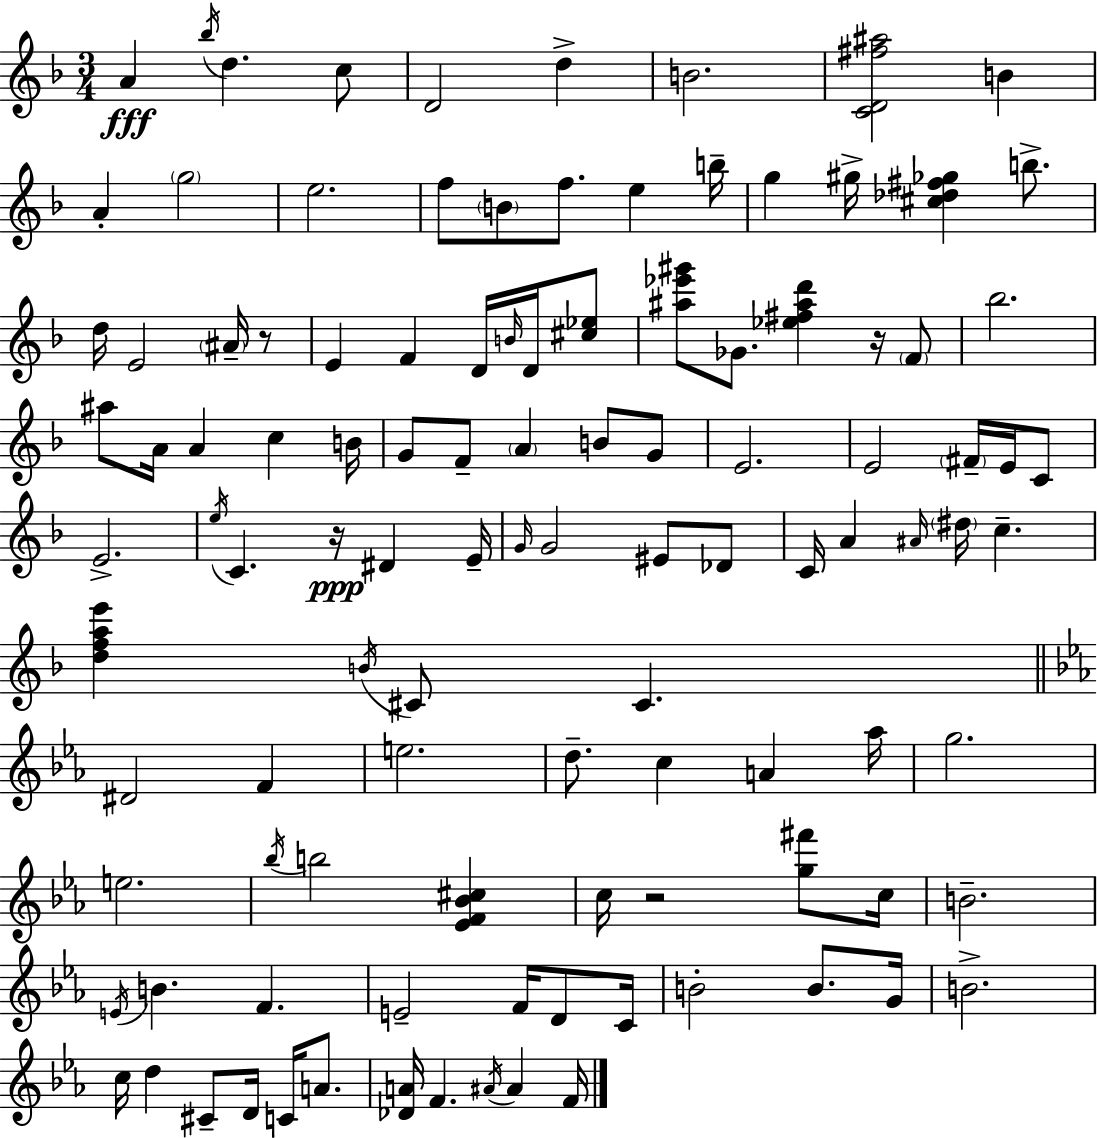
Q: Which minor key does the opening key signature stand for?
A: D minor